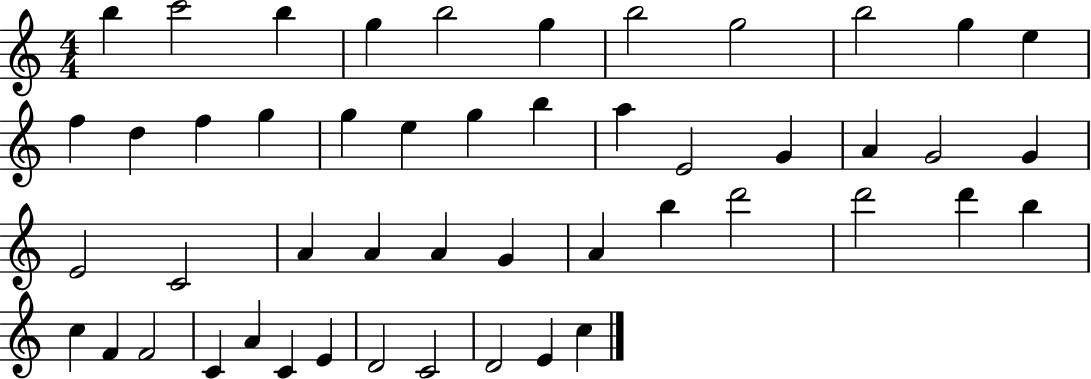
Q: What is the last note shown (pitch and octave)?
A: C5